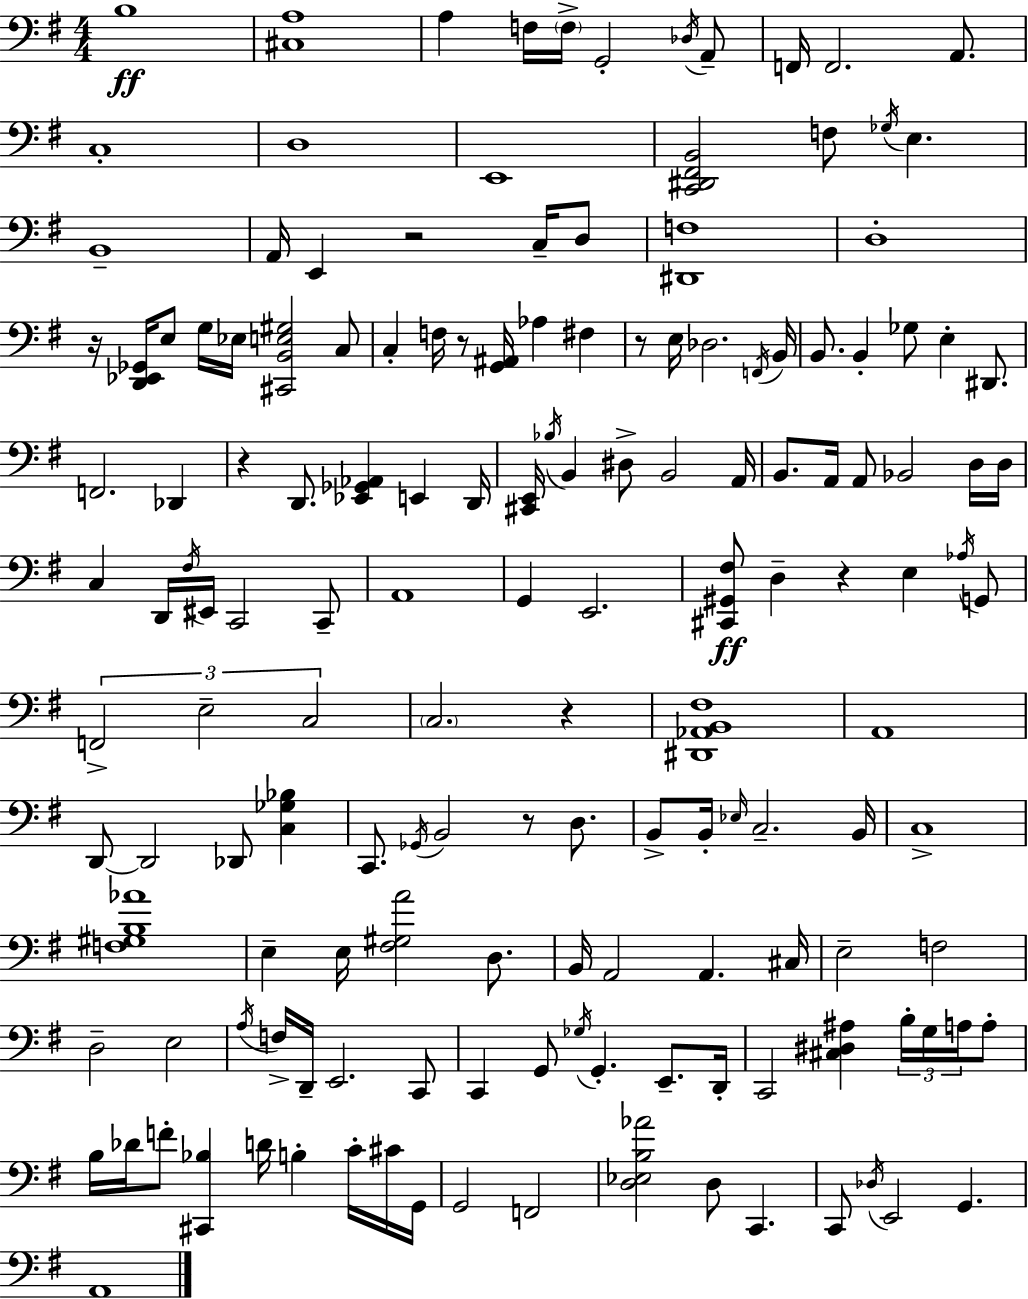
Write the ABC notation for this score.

X:1
T:
M:4/4
L:1/8
K:G clef=bass
!ff!B,8 | [^C,A,]8 | A,2 =F,/2 !accent!=F,/2 .G,,4 {/_D,/2} !tenuto!A,, | =F,,/2 =F,,6 A,,3/2 |
.C,8 | D,8 | E,,8 | [C,,^D,,F,,B,,]4 =F, {/_G,/2} E,3 |
!tenuto!B,,8 | A,,/2 E,,2 z4 !tenuto!C,/2 D, | [^D,,=F,]8 | .D,8 |
z/2 [D,,_E,,_G,,]/2 =E, =G,/2 _E,/2 [^C,,B,,=E,^G,]4 =C, | .C,2 =F,/2 z [G,,^A,,]/2 _A,2 ^F,2 | z E,/2 _D,6 {/=F,,/2} B,,/2 | B,,3/2 .B,,2 _G, .E,2 ^D,,3/2 |
=F,,6 _D,,2 | z2 D,,3/2 [_E,,_G,,_A,,]2 =E,,2 D,,/2 | [^C,,E,,]/2 {/_B,/2} =B,,2 !accent!^D, =B,,4 A,,/2 | B,,3/2 A,,/2 A,, _B,,4 D,/2 D,/2 |
C,2 D,,/2 {/F,/2} ^E,,/2 C,,4 !tenuto!C,, | A,,8 | G,,2 E,,6 | !ff![^C,,^G,,F,] !tenuto!D,2 z2 E,2 {/_A,/2} =G,, |
(3!accent!=F,,4 !tenuto!E,4 C,4 | C,6 z2 | [^D,,_A,,B,,F,]8 | A,,8 |
D,,- D,,4 _D,, [C,_G,_B,]2 | C,,3/2 {/_G,,/2} B,,4 z D,3/2 | !accent!B,, .B,,/2 {_E,/2} !tenuto!C,6 B,,/2 | !accent!C,8 |
[=F,^G,B,_A]8 | !tenuto!E,2 E,/2 [F,^G,A]4 D,3/2 | B,,/2 A,,4 A,,3 ^C,/2 | !tenuto!E,4 =F,4 |
!tenuto!D,4 E,4 | {/A,/2} !accent!=F,/2 !tenuto!D,,/2 E,,6 C,, | C,,2 G,, {/_G,/2} .=G,,3 !tenuto!E,,3/2 .D,,/2 | C,,4 [^C,^D,^A,]2 (3.B,/2 G,/2 =A,/2 .=A, |
B,/2 _D/2 .=F [^C,,_B,]2 =D/2 .=B,2 .=C/2 ^C/2 G,,/2 | G,,4 =F,,4 | [D,_E,B,_A]4 D, C,,3 | C,, {/_D,/2} E,,4 G,,3 |
A,,8 |]